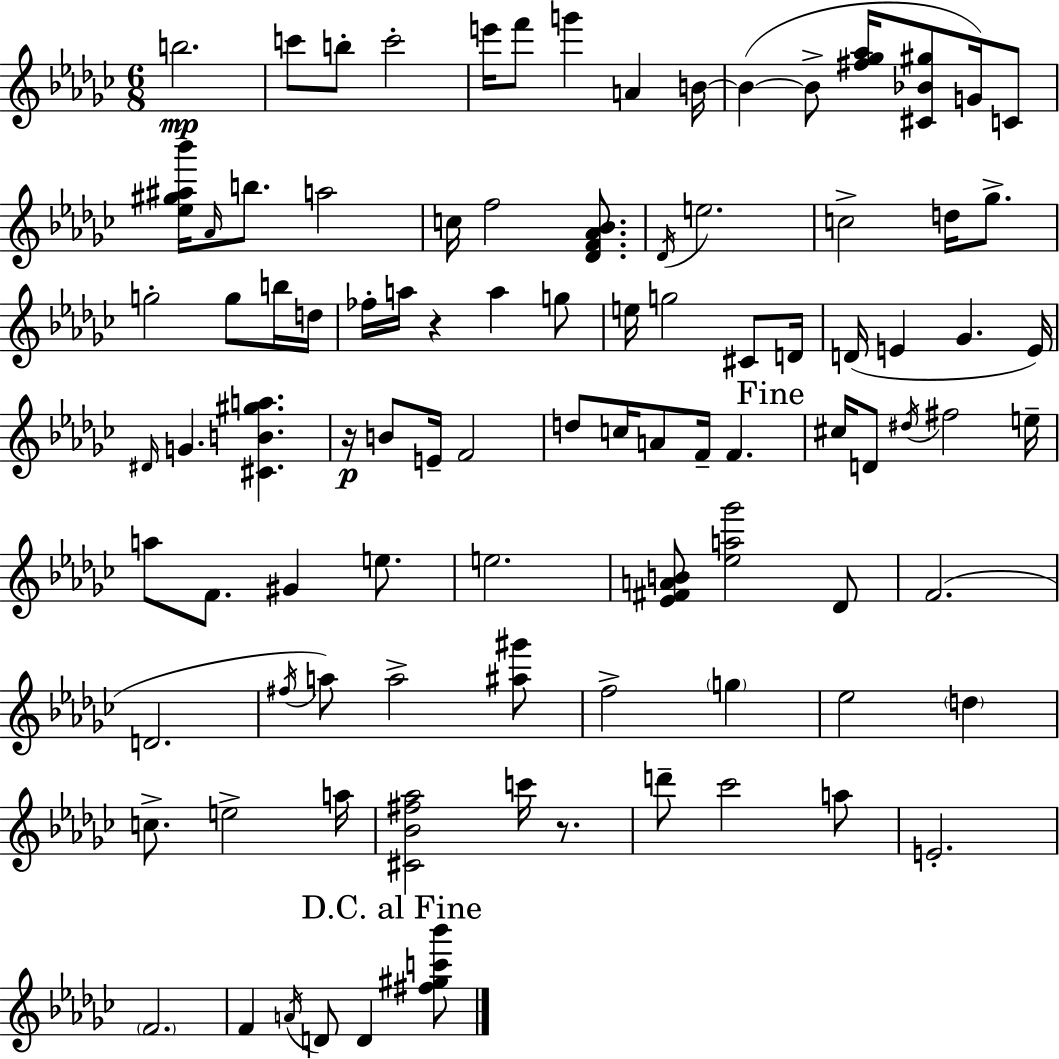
X:1
T:
M:6/8
L:1/8
K:Ebm
!mp!=b6 | =c' .=b .=c'4 | =e'/2 f' =g'2 =A2 =B/2- | (=B2- !accent!=B [^fga]/2 [^C_B^g] =G/2) =C |
[e^g^ab']/2 {_A/2} =b3/2 =a4 | =c/2 f4 [DFAB]3/2 | {/D/2} =e6 | !accent!=c4 =d/2 !accent!g3/2 |
.=g4 =g =b/2 =d/2 | ._f/2 =a/2 z2 =a2 =g | =e/2 =g4 ^C =D/2 | (=D/2 =E2 G3 =E/2) |
{^D/2} =G3 [^C=B^g=a]3 | !p!z/2 =B !tenuto!=E/2 F4 | =d =c/2 =A !tenuto!F/2 F3 "^Fine"| ^c/2 =D {/^d/2} ^f4 !tenuto!=e/2 |
=a F3/2 ^G2 =e3/2 | =e6 | [E^F=A=B] [e=ag']4 D | (F6 |
=D6 | {/^f/2} =a) !accent!=a4 [^a^g'] | !accent!f4 =g2 | e4 =d2 |
!accent!=c3/2 !accent!=e4 =a/2 | [^CB^fa]4 =c'/2 z3/2 | !tenuto!=d' c'4 =a | .=E6 |
F6 | F2 {/=A/2} =D =D2 [^f^g=c'b'] "^D.C. al Fine"|]